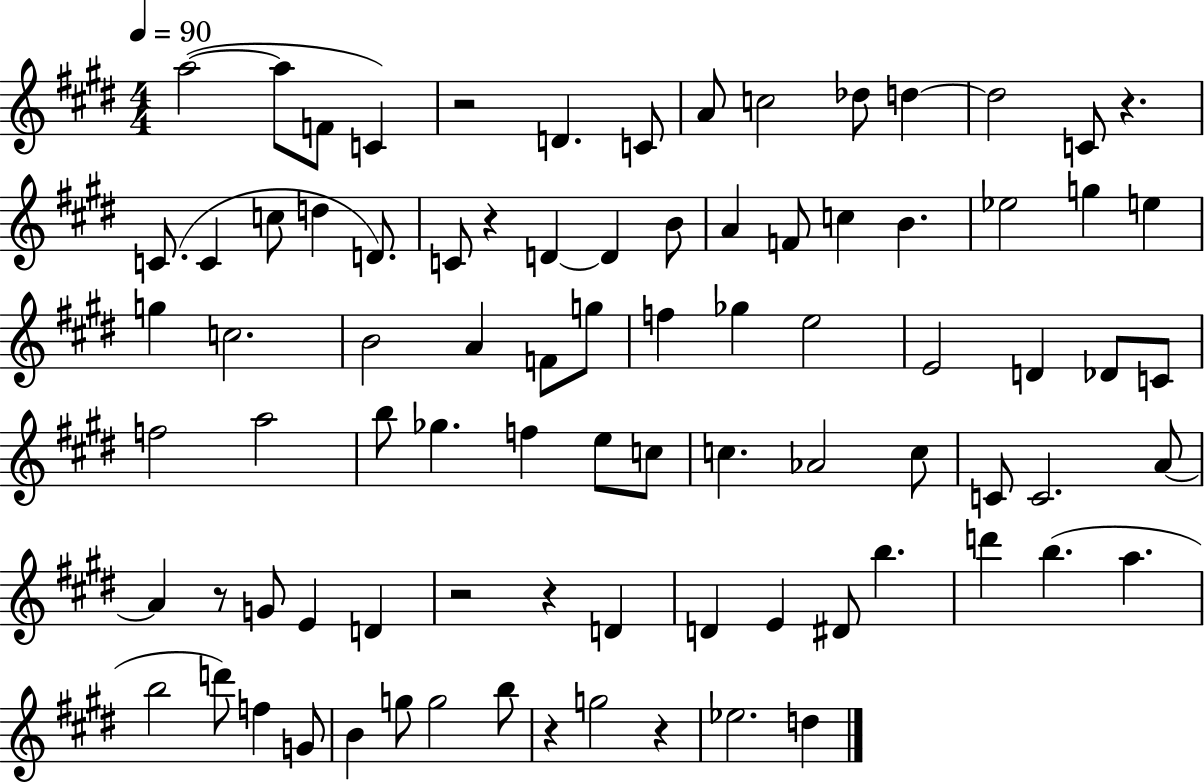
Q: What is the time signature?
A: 4/4